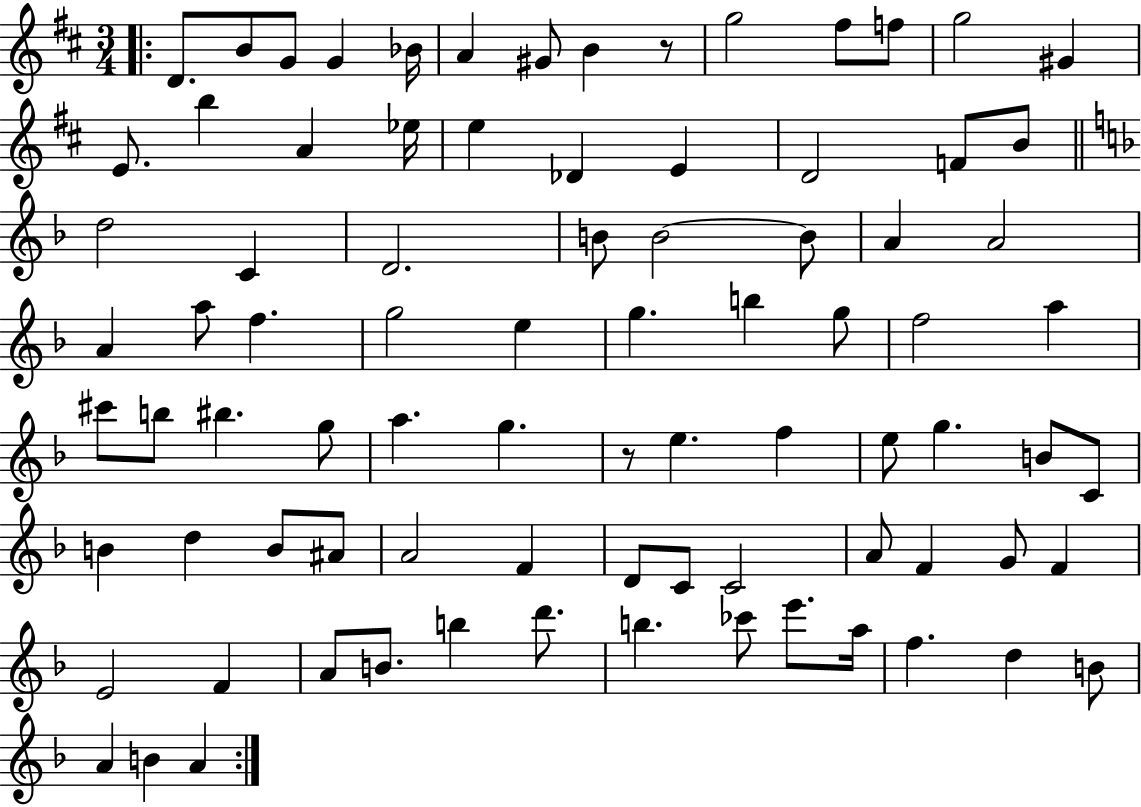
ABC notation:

X:1
T:
M:3/4
L:1/8
K:D
|: D3/2 B G G2 _B/2 | A2 ^G B2 z | g4 f =f | g4 ^G2 |
E3/2 b2 A2 _e/2 | e2 _D2 E2 | D4 =F B ||
K:Dm
d4 C2 | D6 | =B =B4- =B | A2 A4 |
A2 a f3 | g4 e2 | g3 =b2 g | f4 a2 |
^c' =b ^b3 g | a3 g3 | z e3 f2 | e g3 =B C |
=B2 d2 =B ^A | A4 F2 | D C C4 | A F2 G F2 |
E4 F2 | A =B3/2 =b2 d'3/2 | =b3 _c' e'3/2 a/2 | f3 d2 =B |
A2 =B2 A2 :|